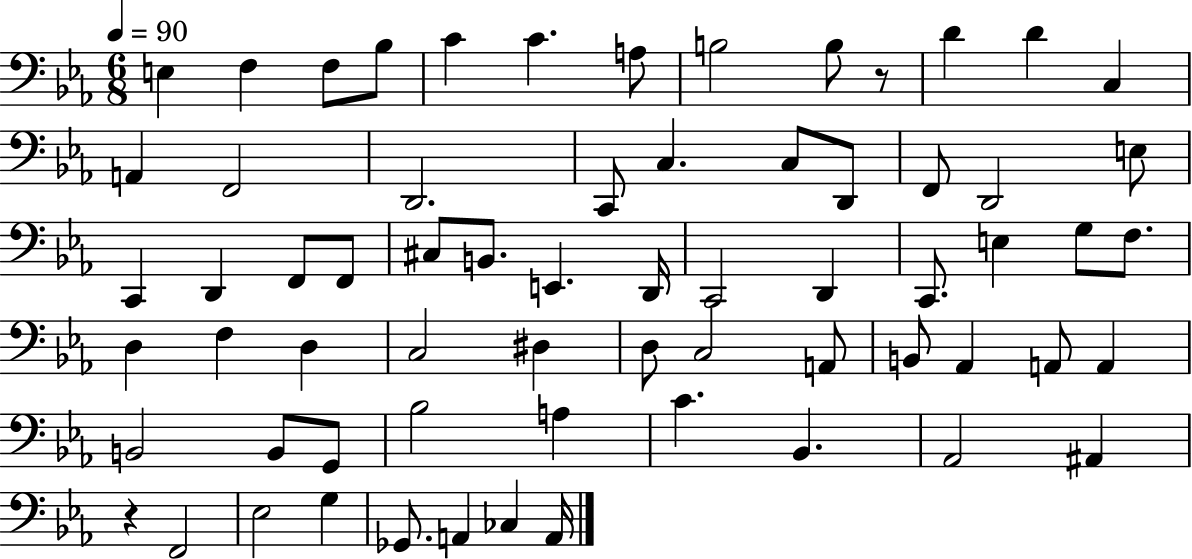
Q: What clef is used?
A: bass